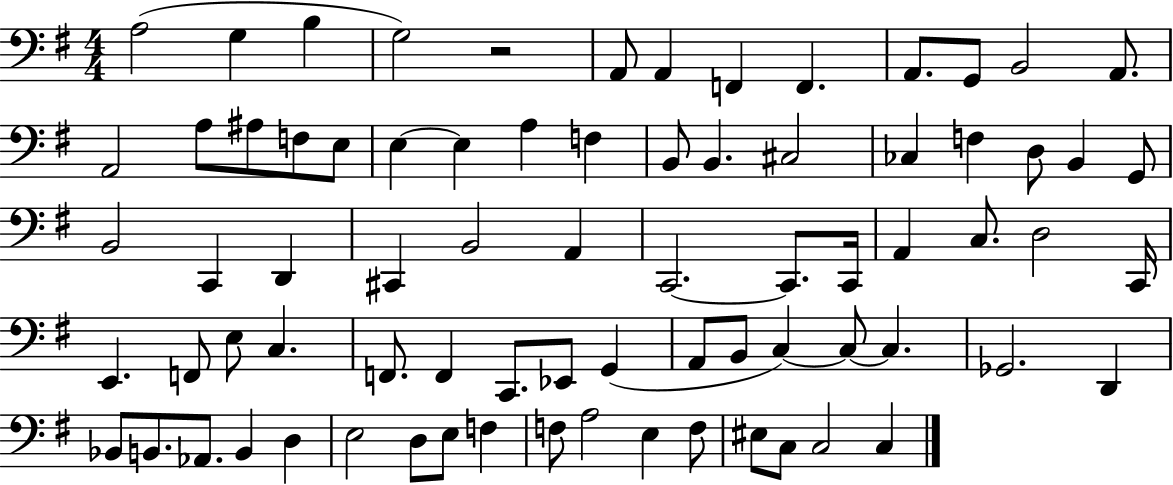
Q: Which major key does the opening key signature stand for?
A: G major